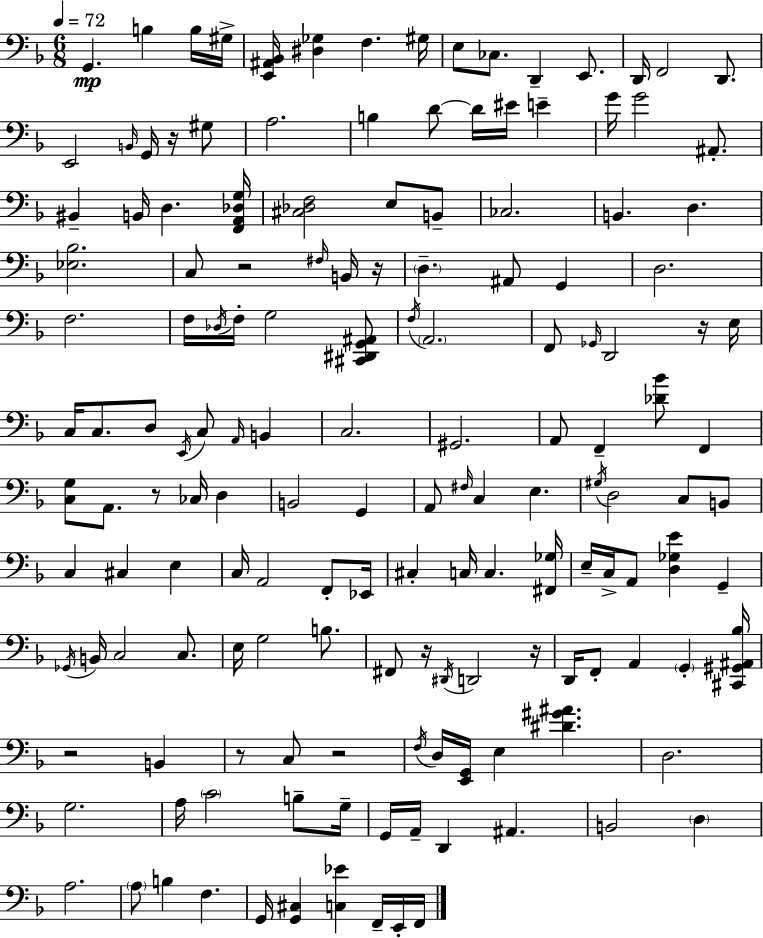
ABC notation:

X:1
T:
M:6/8
L:1/8
Q:1/4=72
K:F clef=bass
!mp!G,,3 =B,2 =B,/2 !accent!^G,/2 | [E,,^A,,B,,]/2 [^D,_G,]2 F,3 ^G,/2 | E, _C,3/2 !tenuto!D,,2 E,,3/2 | D,,/2 F,,4 D,,3/2 |
E,,4 {=B,,/2} G,,/2 z/2 ^G, | A,6 | =B,2 D- D/2 ^E/2 !tenuto!=E2 | G/2 G4 .^A,,3/2 |
!tenuto!^B,,2 =B,,/2 D,3 [F,,A,,_D,G,]/2 | [^C,_D,F,]4 E, !tenuto!=B,, | _C,6 | =B,,3 D,3 |
[_E,B,]6 | C, z4 {^F,/2} =B,,/2 z/2 | !tenuto!D,3 ^A,, G,,2 | D,6 |
F,6 | F,/2 {/_D,/2} .F,/2 G,4 [^C,,^D,,G,,^A,,] | {/F,/2} A,,6 | F,, {_G,,/2} D,,4 z/2 E,/2 |
C,/2 C,3/2 D, {/E,,/2} C, {A,,/2} =B,,2 | C,6 | ^G,,6 | A,, !tenuto!F,,2 [_DB] F,,2 |
[C,G,] A,,3/2 z _C,/2 D,2 | =B,,4 G,,2 | A,, {^F,/2} C,2 E,3 | {/^G,/2} D,4 C, =B,, |
C,2 ^C,2 E,2 | C,/2 A,,4 .F,, _E,,/2 | .^C,2 =C,/2 =C,3 [^F,,_G,]/2 | !tenuto!E,/2 !accent!C,/2 A,, [D,_G,E]2 !tenuto!=G,,2 |
{/_G,,/2} =B,,/2 C,4 C,3/2 | E,/2 G,4 =B,3/2 | ^F,, z/2 {/^D,,/2} =D,,4 z/2 | D,,/2 .F,, A,,2 .G,,2 [^C,,^G,,^A,,B,]/2 |
z4 =B,,2 | z C, z4 | {/F,/2} D,/2 [E,,G,,]/2 E,2 [^D^G^A]3 | D,6 |
G,6 | A,/2 C4 !tenuto!=B, !tenuto!G,/2 | G,,/2 !tenuto!A,,/2 D,,2 ^A,,3 | =B,,4 D,2 |
A,6 | A, =B,2 F,3 | G,,/2 [G,,^C,]2 [=C,_E]2 !tenuto!F,,/2 .=E,,/2 F,,/2 |]